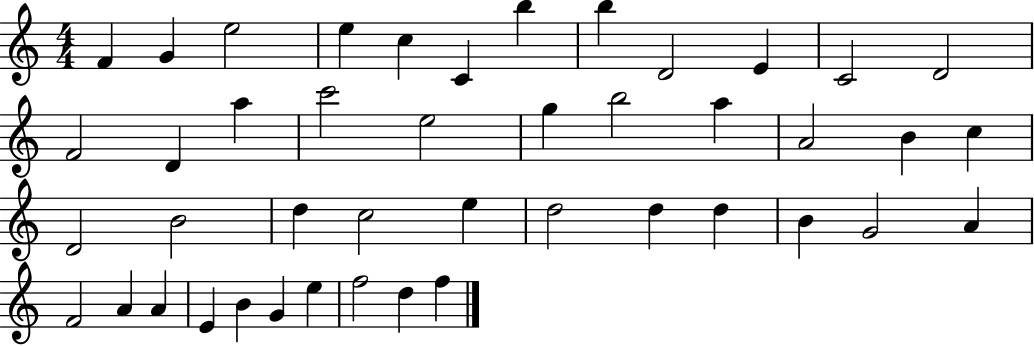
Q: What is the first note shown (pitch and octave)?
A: F4